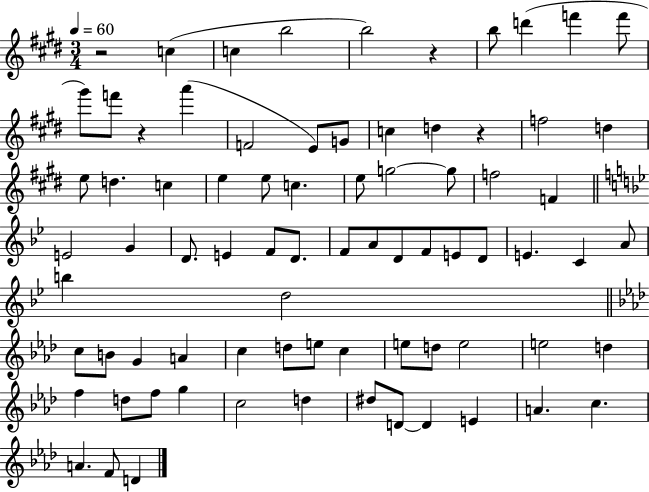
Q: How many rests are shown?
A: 4